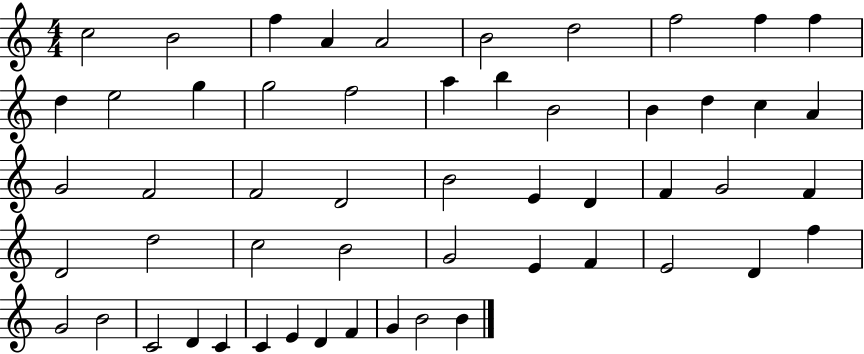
{
  \clef treble
  \numericTimeSignature
  \time 4/4
  \key c \major
  c''2 b'2 | f''4 a'4 a'2 | b'2 d''2 | f''2 f''4 f''4 | \break d''4 e''2 g''4 | g''2 f''2 | a''4 b''4 b'2 | b'4 d''4 c''4 a'4 | \break g'2 f'2 | f'2 d'2 | b'2 e'4 d'4 | f'4 g'2 f'4 | \break d'2 d''2 | c''2 b'2 | g'2 e'4 f'4 | e'2 d'4 f''4 | \break g'2 b'2 | c'2 d'4 c'4 | c'4 e'4 d'4 f'4 | g'4 b'2 b'4 | \break \bar "|."
}